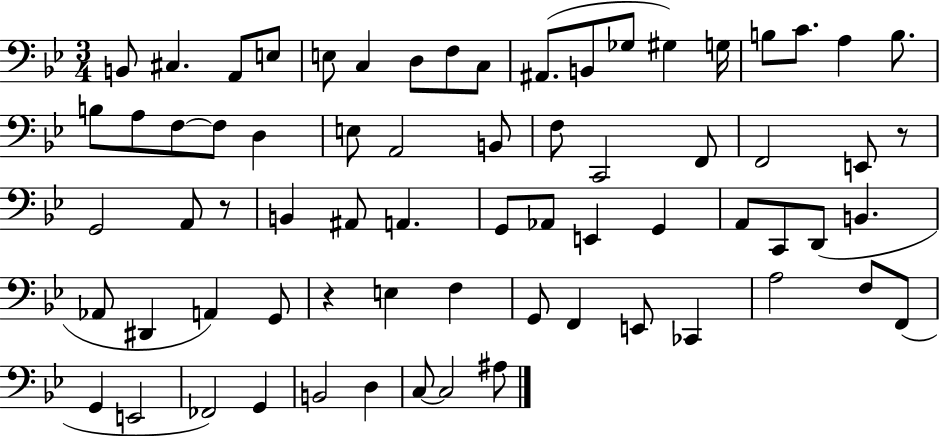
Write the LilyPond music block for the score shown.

{
  \clef bass
  \numericTimeSignature
  \time 3/4
  \key bes \major
  b,8 cis4. a,8 e8 | e8 c4 d8 f8 c8 | ais,8.( b,8 ges8 gis4) g16 | b8 c'8. a4 b8. | \break b8 a8 f8~ f8 d4 | e8 a,2 b,8 | f8 c,2 f,8 | f,2 e,8 r8 | \break g,2 a,8 r8 | b,4 ais,8 a,4. | g,8 aes,8 e,4 g,4 | a,8 c,8 d,8( b,4. | \break aes,8 dis,4 a,4) g,8 | r4 e4 f4 | g,8 f,4 e,8 ces,4 | a2 f8 f,8( | \break g,4 e,2 | fes,2) g,4 | b,2 d4 | c8~ c2 ais8 | \break \bar "|."
}